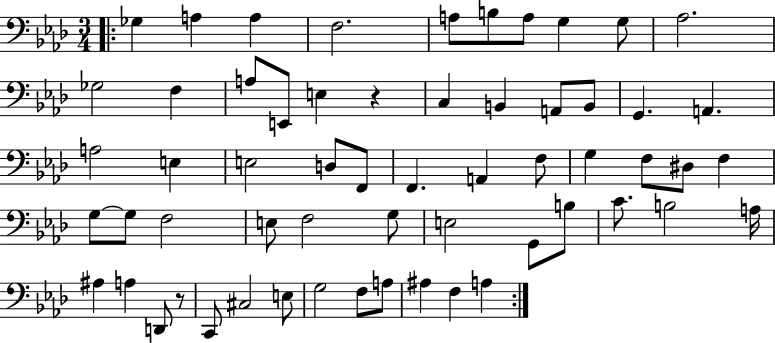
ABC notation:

X:1
T:
M:3/4
L:1/8
K:Ab clef=bass
|: _G,2 =A,2 =A,2 | F,6 | =A, =B, =A, G,2 G, | A,6 |
_G,4 F,2 | =A, =E,, =E,2 z2 | C,2 =B,,2 =A,, =B,, | G,,3 =A,,3 |
=A,4 =E,2 | =E,4 =D, F,, | F,,3 =A,,2 F, | G,2 F, ^D, F,2 |
G,- G, F,4 | =E, F,4 G, | =E,4 G,, =B, | C3/2 =B,4 =A,/2 |
^A,2 =A,2 =D,, z | C,, ^C,4 =E, | G,4 F, =A, | ^A,2 F,2 =A,2 :|